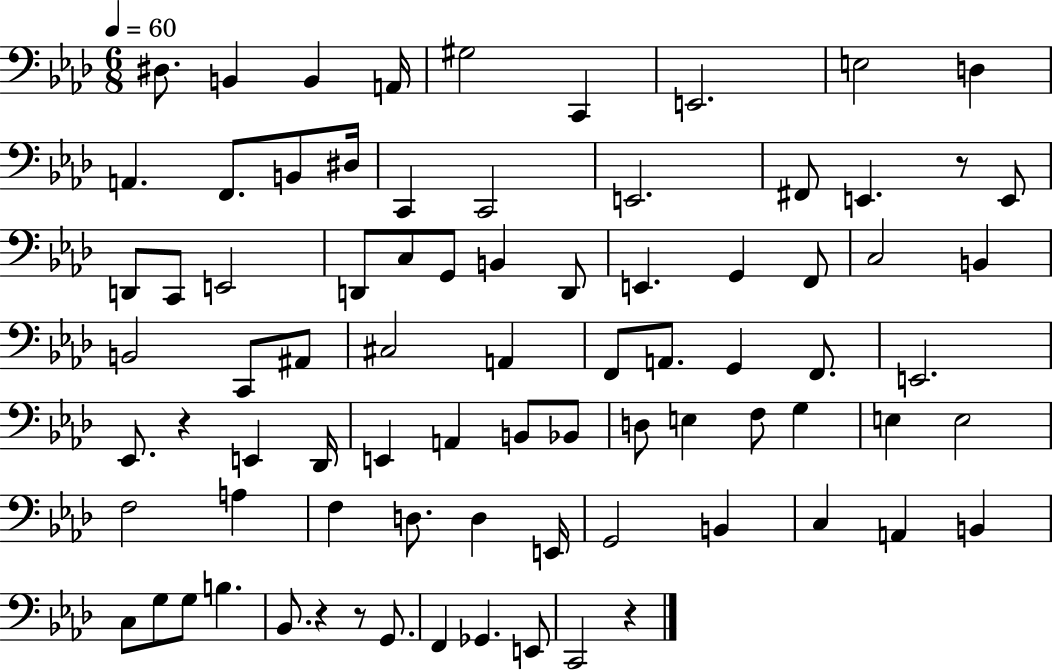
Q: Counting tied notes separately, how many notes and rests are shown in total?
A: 81